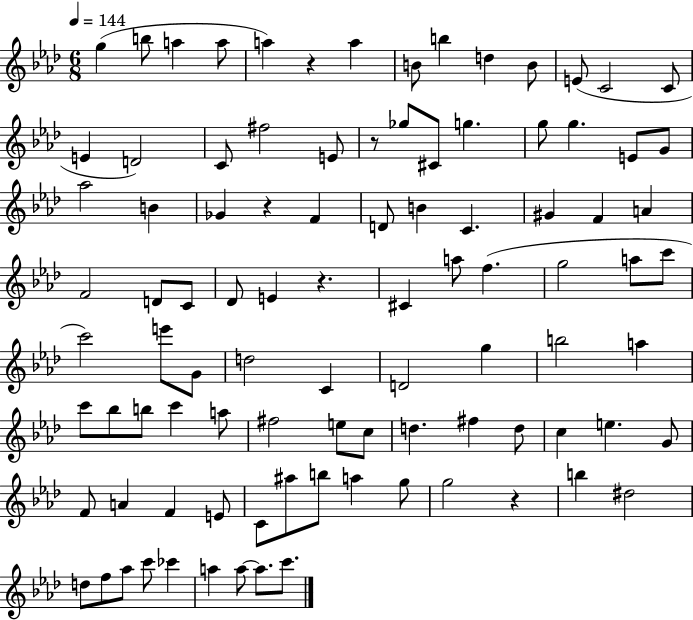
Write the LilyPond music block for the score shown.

{
  \clef treble
  \numericTimeSignature
  \time 6/8
  \key aes \major
  \tempo 4 = 144
  g''4( b''8 a''4 a''8 | a''4) r4 a''4 | b'8 b''4 d''4 b'8 | e'8( c'2 c'8 | \break e'4 d'2) | c'8 fis''2 e'8 | r8 ges''8 cis'8 g''4. | g''8 g''4. e'8 g'8 | \break aes''2 b'4 | ges'4 r4 f'4 | d'8 b'4 c'4. | gis'4 f'4 a'4 | \break f'2 d'8 c'8 | des'8 e'4 r4. | cis'4 a''8 f''4.( | g''2 a''8 c'''8 | \break c'''2) e'''8 g'8 | d''2 c'4 | d'2 g''4 | b''2 a''4 | \break c'''8 bes''8 b''8 c'''4 a''8 | fis''2 e''8 c''8 | d''4. fis''4 d''8 | c''4 e''4. g'8 | \break f'8 a'4 f'4 e'8 | c'8 ais''8 b''8 a''4 g''8 | g''2 r4 | b''4 dis''2 | \break d''8 f''8 aes''8 c'''8 ces'''4 | a''4 a''8~ a''8. c'''8. | \bar "|."
}